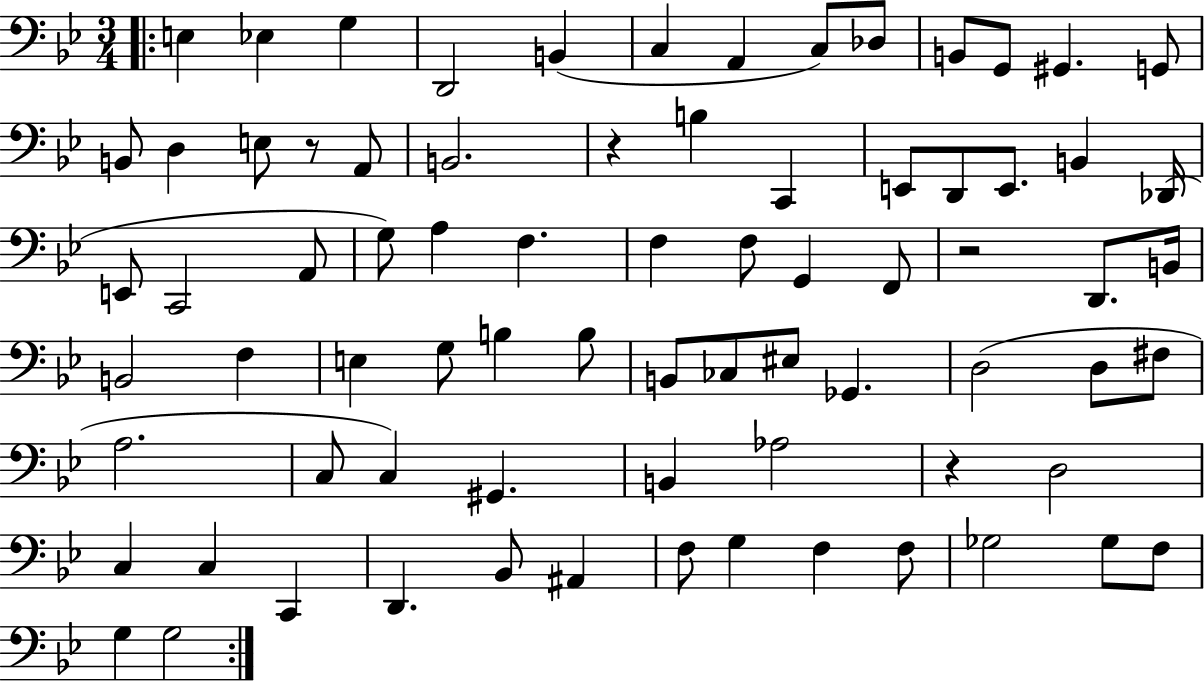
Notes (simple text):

E3/q Eb3/q G3/q D2/h B2/q C3/q A2/q C3/e Db3/e B2/e G2/e G#2/q. G2/e B2/e D3/q E3/e R/e A2/e B2/h. R/q B3/q C2/q E2/e D2/e E2/e. B2/q Db2/s E2/e C2/h A2/e G3/e A3/q F3/q. F3/q F3/e G2/q F2/e R/h D2/e. B2/s B2/h F3/q E3/q G3/e B3/q B3/e B2/e Cb3/e E#3/e Gb2/q. D3/h D3/e F#3/e A3/h. C3/e C3/q G#2/q. B2/q Ab3/h R/q D3/h C3/q C3/q C2/q D2/q. Bb2/e A#2/q F3/e G3/q F3/q F3/e Gb3/h Gb3/e F3/e G3/q G3/h